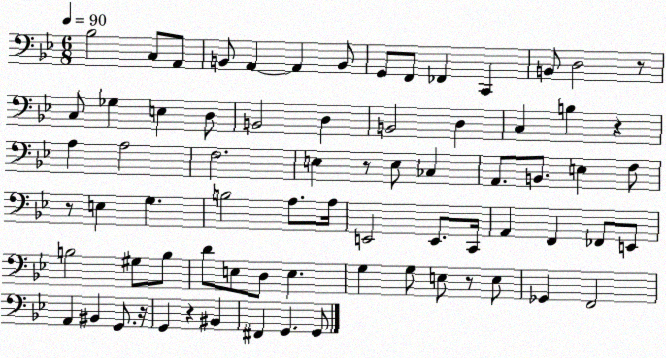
X:1
T:
M:6/8
L:1/8
Q:1/4=90
K:Bb clef=bass
B,4 C, A,, | =B,, A,,2- A,,2 =B,, | G,, F,, _F,,2 C,,2 | =B,, D,4 z |
C, _G,2 =E,2 D, | =B,,4 D,2 | =B,,4 D,2 | C,2 =B,2 z2 |
A,2 A,4 | F,6 | =E,2 z =E, _C,2 | A,,3/2 =B,,3/2 =E,2 F, |
z =E,2 G,3 | =B,4 A,3/2 A,/2 | =E,,4 =E,,3/2 C,,/2 | A,,2 F,,2 _F,, =E,, |
=B,4 ^G, =B, | D =E, D, =E,3 | G,2 G, =E, z =E, | _G,,2 F,,4 |
A,,2 ^B,,2 G,,3/2 z/2 | G,,2 z2 ^B,,2 | ^F,,2 G,,3 G,, |]